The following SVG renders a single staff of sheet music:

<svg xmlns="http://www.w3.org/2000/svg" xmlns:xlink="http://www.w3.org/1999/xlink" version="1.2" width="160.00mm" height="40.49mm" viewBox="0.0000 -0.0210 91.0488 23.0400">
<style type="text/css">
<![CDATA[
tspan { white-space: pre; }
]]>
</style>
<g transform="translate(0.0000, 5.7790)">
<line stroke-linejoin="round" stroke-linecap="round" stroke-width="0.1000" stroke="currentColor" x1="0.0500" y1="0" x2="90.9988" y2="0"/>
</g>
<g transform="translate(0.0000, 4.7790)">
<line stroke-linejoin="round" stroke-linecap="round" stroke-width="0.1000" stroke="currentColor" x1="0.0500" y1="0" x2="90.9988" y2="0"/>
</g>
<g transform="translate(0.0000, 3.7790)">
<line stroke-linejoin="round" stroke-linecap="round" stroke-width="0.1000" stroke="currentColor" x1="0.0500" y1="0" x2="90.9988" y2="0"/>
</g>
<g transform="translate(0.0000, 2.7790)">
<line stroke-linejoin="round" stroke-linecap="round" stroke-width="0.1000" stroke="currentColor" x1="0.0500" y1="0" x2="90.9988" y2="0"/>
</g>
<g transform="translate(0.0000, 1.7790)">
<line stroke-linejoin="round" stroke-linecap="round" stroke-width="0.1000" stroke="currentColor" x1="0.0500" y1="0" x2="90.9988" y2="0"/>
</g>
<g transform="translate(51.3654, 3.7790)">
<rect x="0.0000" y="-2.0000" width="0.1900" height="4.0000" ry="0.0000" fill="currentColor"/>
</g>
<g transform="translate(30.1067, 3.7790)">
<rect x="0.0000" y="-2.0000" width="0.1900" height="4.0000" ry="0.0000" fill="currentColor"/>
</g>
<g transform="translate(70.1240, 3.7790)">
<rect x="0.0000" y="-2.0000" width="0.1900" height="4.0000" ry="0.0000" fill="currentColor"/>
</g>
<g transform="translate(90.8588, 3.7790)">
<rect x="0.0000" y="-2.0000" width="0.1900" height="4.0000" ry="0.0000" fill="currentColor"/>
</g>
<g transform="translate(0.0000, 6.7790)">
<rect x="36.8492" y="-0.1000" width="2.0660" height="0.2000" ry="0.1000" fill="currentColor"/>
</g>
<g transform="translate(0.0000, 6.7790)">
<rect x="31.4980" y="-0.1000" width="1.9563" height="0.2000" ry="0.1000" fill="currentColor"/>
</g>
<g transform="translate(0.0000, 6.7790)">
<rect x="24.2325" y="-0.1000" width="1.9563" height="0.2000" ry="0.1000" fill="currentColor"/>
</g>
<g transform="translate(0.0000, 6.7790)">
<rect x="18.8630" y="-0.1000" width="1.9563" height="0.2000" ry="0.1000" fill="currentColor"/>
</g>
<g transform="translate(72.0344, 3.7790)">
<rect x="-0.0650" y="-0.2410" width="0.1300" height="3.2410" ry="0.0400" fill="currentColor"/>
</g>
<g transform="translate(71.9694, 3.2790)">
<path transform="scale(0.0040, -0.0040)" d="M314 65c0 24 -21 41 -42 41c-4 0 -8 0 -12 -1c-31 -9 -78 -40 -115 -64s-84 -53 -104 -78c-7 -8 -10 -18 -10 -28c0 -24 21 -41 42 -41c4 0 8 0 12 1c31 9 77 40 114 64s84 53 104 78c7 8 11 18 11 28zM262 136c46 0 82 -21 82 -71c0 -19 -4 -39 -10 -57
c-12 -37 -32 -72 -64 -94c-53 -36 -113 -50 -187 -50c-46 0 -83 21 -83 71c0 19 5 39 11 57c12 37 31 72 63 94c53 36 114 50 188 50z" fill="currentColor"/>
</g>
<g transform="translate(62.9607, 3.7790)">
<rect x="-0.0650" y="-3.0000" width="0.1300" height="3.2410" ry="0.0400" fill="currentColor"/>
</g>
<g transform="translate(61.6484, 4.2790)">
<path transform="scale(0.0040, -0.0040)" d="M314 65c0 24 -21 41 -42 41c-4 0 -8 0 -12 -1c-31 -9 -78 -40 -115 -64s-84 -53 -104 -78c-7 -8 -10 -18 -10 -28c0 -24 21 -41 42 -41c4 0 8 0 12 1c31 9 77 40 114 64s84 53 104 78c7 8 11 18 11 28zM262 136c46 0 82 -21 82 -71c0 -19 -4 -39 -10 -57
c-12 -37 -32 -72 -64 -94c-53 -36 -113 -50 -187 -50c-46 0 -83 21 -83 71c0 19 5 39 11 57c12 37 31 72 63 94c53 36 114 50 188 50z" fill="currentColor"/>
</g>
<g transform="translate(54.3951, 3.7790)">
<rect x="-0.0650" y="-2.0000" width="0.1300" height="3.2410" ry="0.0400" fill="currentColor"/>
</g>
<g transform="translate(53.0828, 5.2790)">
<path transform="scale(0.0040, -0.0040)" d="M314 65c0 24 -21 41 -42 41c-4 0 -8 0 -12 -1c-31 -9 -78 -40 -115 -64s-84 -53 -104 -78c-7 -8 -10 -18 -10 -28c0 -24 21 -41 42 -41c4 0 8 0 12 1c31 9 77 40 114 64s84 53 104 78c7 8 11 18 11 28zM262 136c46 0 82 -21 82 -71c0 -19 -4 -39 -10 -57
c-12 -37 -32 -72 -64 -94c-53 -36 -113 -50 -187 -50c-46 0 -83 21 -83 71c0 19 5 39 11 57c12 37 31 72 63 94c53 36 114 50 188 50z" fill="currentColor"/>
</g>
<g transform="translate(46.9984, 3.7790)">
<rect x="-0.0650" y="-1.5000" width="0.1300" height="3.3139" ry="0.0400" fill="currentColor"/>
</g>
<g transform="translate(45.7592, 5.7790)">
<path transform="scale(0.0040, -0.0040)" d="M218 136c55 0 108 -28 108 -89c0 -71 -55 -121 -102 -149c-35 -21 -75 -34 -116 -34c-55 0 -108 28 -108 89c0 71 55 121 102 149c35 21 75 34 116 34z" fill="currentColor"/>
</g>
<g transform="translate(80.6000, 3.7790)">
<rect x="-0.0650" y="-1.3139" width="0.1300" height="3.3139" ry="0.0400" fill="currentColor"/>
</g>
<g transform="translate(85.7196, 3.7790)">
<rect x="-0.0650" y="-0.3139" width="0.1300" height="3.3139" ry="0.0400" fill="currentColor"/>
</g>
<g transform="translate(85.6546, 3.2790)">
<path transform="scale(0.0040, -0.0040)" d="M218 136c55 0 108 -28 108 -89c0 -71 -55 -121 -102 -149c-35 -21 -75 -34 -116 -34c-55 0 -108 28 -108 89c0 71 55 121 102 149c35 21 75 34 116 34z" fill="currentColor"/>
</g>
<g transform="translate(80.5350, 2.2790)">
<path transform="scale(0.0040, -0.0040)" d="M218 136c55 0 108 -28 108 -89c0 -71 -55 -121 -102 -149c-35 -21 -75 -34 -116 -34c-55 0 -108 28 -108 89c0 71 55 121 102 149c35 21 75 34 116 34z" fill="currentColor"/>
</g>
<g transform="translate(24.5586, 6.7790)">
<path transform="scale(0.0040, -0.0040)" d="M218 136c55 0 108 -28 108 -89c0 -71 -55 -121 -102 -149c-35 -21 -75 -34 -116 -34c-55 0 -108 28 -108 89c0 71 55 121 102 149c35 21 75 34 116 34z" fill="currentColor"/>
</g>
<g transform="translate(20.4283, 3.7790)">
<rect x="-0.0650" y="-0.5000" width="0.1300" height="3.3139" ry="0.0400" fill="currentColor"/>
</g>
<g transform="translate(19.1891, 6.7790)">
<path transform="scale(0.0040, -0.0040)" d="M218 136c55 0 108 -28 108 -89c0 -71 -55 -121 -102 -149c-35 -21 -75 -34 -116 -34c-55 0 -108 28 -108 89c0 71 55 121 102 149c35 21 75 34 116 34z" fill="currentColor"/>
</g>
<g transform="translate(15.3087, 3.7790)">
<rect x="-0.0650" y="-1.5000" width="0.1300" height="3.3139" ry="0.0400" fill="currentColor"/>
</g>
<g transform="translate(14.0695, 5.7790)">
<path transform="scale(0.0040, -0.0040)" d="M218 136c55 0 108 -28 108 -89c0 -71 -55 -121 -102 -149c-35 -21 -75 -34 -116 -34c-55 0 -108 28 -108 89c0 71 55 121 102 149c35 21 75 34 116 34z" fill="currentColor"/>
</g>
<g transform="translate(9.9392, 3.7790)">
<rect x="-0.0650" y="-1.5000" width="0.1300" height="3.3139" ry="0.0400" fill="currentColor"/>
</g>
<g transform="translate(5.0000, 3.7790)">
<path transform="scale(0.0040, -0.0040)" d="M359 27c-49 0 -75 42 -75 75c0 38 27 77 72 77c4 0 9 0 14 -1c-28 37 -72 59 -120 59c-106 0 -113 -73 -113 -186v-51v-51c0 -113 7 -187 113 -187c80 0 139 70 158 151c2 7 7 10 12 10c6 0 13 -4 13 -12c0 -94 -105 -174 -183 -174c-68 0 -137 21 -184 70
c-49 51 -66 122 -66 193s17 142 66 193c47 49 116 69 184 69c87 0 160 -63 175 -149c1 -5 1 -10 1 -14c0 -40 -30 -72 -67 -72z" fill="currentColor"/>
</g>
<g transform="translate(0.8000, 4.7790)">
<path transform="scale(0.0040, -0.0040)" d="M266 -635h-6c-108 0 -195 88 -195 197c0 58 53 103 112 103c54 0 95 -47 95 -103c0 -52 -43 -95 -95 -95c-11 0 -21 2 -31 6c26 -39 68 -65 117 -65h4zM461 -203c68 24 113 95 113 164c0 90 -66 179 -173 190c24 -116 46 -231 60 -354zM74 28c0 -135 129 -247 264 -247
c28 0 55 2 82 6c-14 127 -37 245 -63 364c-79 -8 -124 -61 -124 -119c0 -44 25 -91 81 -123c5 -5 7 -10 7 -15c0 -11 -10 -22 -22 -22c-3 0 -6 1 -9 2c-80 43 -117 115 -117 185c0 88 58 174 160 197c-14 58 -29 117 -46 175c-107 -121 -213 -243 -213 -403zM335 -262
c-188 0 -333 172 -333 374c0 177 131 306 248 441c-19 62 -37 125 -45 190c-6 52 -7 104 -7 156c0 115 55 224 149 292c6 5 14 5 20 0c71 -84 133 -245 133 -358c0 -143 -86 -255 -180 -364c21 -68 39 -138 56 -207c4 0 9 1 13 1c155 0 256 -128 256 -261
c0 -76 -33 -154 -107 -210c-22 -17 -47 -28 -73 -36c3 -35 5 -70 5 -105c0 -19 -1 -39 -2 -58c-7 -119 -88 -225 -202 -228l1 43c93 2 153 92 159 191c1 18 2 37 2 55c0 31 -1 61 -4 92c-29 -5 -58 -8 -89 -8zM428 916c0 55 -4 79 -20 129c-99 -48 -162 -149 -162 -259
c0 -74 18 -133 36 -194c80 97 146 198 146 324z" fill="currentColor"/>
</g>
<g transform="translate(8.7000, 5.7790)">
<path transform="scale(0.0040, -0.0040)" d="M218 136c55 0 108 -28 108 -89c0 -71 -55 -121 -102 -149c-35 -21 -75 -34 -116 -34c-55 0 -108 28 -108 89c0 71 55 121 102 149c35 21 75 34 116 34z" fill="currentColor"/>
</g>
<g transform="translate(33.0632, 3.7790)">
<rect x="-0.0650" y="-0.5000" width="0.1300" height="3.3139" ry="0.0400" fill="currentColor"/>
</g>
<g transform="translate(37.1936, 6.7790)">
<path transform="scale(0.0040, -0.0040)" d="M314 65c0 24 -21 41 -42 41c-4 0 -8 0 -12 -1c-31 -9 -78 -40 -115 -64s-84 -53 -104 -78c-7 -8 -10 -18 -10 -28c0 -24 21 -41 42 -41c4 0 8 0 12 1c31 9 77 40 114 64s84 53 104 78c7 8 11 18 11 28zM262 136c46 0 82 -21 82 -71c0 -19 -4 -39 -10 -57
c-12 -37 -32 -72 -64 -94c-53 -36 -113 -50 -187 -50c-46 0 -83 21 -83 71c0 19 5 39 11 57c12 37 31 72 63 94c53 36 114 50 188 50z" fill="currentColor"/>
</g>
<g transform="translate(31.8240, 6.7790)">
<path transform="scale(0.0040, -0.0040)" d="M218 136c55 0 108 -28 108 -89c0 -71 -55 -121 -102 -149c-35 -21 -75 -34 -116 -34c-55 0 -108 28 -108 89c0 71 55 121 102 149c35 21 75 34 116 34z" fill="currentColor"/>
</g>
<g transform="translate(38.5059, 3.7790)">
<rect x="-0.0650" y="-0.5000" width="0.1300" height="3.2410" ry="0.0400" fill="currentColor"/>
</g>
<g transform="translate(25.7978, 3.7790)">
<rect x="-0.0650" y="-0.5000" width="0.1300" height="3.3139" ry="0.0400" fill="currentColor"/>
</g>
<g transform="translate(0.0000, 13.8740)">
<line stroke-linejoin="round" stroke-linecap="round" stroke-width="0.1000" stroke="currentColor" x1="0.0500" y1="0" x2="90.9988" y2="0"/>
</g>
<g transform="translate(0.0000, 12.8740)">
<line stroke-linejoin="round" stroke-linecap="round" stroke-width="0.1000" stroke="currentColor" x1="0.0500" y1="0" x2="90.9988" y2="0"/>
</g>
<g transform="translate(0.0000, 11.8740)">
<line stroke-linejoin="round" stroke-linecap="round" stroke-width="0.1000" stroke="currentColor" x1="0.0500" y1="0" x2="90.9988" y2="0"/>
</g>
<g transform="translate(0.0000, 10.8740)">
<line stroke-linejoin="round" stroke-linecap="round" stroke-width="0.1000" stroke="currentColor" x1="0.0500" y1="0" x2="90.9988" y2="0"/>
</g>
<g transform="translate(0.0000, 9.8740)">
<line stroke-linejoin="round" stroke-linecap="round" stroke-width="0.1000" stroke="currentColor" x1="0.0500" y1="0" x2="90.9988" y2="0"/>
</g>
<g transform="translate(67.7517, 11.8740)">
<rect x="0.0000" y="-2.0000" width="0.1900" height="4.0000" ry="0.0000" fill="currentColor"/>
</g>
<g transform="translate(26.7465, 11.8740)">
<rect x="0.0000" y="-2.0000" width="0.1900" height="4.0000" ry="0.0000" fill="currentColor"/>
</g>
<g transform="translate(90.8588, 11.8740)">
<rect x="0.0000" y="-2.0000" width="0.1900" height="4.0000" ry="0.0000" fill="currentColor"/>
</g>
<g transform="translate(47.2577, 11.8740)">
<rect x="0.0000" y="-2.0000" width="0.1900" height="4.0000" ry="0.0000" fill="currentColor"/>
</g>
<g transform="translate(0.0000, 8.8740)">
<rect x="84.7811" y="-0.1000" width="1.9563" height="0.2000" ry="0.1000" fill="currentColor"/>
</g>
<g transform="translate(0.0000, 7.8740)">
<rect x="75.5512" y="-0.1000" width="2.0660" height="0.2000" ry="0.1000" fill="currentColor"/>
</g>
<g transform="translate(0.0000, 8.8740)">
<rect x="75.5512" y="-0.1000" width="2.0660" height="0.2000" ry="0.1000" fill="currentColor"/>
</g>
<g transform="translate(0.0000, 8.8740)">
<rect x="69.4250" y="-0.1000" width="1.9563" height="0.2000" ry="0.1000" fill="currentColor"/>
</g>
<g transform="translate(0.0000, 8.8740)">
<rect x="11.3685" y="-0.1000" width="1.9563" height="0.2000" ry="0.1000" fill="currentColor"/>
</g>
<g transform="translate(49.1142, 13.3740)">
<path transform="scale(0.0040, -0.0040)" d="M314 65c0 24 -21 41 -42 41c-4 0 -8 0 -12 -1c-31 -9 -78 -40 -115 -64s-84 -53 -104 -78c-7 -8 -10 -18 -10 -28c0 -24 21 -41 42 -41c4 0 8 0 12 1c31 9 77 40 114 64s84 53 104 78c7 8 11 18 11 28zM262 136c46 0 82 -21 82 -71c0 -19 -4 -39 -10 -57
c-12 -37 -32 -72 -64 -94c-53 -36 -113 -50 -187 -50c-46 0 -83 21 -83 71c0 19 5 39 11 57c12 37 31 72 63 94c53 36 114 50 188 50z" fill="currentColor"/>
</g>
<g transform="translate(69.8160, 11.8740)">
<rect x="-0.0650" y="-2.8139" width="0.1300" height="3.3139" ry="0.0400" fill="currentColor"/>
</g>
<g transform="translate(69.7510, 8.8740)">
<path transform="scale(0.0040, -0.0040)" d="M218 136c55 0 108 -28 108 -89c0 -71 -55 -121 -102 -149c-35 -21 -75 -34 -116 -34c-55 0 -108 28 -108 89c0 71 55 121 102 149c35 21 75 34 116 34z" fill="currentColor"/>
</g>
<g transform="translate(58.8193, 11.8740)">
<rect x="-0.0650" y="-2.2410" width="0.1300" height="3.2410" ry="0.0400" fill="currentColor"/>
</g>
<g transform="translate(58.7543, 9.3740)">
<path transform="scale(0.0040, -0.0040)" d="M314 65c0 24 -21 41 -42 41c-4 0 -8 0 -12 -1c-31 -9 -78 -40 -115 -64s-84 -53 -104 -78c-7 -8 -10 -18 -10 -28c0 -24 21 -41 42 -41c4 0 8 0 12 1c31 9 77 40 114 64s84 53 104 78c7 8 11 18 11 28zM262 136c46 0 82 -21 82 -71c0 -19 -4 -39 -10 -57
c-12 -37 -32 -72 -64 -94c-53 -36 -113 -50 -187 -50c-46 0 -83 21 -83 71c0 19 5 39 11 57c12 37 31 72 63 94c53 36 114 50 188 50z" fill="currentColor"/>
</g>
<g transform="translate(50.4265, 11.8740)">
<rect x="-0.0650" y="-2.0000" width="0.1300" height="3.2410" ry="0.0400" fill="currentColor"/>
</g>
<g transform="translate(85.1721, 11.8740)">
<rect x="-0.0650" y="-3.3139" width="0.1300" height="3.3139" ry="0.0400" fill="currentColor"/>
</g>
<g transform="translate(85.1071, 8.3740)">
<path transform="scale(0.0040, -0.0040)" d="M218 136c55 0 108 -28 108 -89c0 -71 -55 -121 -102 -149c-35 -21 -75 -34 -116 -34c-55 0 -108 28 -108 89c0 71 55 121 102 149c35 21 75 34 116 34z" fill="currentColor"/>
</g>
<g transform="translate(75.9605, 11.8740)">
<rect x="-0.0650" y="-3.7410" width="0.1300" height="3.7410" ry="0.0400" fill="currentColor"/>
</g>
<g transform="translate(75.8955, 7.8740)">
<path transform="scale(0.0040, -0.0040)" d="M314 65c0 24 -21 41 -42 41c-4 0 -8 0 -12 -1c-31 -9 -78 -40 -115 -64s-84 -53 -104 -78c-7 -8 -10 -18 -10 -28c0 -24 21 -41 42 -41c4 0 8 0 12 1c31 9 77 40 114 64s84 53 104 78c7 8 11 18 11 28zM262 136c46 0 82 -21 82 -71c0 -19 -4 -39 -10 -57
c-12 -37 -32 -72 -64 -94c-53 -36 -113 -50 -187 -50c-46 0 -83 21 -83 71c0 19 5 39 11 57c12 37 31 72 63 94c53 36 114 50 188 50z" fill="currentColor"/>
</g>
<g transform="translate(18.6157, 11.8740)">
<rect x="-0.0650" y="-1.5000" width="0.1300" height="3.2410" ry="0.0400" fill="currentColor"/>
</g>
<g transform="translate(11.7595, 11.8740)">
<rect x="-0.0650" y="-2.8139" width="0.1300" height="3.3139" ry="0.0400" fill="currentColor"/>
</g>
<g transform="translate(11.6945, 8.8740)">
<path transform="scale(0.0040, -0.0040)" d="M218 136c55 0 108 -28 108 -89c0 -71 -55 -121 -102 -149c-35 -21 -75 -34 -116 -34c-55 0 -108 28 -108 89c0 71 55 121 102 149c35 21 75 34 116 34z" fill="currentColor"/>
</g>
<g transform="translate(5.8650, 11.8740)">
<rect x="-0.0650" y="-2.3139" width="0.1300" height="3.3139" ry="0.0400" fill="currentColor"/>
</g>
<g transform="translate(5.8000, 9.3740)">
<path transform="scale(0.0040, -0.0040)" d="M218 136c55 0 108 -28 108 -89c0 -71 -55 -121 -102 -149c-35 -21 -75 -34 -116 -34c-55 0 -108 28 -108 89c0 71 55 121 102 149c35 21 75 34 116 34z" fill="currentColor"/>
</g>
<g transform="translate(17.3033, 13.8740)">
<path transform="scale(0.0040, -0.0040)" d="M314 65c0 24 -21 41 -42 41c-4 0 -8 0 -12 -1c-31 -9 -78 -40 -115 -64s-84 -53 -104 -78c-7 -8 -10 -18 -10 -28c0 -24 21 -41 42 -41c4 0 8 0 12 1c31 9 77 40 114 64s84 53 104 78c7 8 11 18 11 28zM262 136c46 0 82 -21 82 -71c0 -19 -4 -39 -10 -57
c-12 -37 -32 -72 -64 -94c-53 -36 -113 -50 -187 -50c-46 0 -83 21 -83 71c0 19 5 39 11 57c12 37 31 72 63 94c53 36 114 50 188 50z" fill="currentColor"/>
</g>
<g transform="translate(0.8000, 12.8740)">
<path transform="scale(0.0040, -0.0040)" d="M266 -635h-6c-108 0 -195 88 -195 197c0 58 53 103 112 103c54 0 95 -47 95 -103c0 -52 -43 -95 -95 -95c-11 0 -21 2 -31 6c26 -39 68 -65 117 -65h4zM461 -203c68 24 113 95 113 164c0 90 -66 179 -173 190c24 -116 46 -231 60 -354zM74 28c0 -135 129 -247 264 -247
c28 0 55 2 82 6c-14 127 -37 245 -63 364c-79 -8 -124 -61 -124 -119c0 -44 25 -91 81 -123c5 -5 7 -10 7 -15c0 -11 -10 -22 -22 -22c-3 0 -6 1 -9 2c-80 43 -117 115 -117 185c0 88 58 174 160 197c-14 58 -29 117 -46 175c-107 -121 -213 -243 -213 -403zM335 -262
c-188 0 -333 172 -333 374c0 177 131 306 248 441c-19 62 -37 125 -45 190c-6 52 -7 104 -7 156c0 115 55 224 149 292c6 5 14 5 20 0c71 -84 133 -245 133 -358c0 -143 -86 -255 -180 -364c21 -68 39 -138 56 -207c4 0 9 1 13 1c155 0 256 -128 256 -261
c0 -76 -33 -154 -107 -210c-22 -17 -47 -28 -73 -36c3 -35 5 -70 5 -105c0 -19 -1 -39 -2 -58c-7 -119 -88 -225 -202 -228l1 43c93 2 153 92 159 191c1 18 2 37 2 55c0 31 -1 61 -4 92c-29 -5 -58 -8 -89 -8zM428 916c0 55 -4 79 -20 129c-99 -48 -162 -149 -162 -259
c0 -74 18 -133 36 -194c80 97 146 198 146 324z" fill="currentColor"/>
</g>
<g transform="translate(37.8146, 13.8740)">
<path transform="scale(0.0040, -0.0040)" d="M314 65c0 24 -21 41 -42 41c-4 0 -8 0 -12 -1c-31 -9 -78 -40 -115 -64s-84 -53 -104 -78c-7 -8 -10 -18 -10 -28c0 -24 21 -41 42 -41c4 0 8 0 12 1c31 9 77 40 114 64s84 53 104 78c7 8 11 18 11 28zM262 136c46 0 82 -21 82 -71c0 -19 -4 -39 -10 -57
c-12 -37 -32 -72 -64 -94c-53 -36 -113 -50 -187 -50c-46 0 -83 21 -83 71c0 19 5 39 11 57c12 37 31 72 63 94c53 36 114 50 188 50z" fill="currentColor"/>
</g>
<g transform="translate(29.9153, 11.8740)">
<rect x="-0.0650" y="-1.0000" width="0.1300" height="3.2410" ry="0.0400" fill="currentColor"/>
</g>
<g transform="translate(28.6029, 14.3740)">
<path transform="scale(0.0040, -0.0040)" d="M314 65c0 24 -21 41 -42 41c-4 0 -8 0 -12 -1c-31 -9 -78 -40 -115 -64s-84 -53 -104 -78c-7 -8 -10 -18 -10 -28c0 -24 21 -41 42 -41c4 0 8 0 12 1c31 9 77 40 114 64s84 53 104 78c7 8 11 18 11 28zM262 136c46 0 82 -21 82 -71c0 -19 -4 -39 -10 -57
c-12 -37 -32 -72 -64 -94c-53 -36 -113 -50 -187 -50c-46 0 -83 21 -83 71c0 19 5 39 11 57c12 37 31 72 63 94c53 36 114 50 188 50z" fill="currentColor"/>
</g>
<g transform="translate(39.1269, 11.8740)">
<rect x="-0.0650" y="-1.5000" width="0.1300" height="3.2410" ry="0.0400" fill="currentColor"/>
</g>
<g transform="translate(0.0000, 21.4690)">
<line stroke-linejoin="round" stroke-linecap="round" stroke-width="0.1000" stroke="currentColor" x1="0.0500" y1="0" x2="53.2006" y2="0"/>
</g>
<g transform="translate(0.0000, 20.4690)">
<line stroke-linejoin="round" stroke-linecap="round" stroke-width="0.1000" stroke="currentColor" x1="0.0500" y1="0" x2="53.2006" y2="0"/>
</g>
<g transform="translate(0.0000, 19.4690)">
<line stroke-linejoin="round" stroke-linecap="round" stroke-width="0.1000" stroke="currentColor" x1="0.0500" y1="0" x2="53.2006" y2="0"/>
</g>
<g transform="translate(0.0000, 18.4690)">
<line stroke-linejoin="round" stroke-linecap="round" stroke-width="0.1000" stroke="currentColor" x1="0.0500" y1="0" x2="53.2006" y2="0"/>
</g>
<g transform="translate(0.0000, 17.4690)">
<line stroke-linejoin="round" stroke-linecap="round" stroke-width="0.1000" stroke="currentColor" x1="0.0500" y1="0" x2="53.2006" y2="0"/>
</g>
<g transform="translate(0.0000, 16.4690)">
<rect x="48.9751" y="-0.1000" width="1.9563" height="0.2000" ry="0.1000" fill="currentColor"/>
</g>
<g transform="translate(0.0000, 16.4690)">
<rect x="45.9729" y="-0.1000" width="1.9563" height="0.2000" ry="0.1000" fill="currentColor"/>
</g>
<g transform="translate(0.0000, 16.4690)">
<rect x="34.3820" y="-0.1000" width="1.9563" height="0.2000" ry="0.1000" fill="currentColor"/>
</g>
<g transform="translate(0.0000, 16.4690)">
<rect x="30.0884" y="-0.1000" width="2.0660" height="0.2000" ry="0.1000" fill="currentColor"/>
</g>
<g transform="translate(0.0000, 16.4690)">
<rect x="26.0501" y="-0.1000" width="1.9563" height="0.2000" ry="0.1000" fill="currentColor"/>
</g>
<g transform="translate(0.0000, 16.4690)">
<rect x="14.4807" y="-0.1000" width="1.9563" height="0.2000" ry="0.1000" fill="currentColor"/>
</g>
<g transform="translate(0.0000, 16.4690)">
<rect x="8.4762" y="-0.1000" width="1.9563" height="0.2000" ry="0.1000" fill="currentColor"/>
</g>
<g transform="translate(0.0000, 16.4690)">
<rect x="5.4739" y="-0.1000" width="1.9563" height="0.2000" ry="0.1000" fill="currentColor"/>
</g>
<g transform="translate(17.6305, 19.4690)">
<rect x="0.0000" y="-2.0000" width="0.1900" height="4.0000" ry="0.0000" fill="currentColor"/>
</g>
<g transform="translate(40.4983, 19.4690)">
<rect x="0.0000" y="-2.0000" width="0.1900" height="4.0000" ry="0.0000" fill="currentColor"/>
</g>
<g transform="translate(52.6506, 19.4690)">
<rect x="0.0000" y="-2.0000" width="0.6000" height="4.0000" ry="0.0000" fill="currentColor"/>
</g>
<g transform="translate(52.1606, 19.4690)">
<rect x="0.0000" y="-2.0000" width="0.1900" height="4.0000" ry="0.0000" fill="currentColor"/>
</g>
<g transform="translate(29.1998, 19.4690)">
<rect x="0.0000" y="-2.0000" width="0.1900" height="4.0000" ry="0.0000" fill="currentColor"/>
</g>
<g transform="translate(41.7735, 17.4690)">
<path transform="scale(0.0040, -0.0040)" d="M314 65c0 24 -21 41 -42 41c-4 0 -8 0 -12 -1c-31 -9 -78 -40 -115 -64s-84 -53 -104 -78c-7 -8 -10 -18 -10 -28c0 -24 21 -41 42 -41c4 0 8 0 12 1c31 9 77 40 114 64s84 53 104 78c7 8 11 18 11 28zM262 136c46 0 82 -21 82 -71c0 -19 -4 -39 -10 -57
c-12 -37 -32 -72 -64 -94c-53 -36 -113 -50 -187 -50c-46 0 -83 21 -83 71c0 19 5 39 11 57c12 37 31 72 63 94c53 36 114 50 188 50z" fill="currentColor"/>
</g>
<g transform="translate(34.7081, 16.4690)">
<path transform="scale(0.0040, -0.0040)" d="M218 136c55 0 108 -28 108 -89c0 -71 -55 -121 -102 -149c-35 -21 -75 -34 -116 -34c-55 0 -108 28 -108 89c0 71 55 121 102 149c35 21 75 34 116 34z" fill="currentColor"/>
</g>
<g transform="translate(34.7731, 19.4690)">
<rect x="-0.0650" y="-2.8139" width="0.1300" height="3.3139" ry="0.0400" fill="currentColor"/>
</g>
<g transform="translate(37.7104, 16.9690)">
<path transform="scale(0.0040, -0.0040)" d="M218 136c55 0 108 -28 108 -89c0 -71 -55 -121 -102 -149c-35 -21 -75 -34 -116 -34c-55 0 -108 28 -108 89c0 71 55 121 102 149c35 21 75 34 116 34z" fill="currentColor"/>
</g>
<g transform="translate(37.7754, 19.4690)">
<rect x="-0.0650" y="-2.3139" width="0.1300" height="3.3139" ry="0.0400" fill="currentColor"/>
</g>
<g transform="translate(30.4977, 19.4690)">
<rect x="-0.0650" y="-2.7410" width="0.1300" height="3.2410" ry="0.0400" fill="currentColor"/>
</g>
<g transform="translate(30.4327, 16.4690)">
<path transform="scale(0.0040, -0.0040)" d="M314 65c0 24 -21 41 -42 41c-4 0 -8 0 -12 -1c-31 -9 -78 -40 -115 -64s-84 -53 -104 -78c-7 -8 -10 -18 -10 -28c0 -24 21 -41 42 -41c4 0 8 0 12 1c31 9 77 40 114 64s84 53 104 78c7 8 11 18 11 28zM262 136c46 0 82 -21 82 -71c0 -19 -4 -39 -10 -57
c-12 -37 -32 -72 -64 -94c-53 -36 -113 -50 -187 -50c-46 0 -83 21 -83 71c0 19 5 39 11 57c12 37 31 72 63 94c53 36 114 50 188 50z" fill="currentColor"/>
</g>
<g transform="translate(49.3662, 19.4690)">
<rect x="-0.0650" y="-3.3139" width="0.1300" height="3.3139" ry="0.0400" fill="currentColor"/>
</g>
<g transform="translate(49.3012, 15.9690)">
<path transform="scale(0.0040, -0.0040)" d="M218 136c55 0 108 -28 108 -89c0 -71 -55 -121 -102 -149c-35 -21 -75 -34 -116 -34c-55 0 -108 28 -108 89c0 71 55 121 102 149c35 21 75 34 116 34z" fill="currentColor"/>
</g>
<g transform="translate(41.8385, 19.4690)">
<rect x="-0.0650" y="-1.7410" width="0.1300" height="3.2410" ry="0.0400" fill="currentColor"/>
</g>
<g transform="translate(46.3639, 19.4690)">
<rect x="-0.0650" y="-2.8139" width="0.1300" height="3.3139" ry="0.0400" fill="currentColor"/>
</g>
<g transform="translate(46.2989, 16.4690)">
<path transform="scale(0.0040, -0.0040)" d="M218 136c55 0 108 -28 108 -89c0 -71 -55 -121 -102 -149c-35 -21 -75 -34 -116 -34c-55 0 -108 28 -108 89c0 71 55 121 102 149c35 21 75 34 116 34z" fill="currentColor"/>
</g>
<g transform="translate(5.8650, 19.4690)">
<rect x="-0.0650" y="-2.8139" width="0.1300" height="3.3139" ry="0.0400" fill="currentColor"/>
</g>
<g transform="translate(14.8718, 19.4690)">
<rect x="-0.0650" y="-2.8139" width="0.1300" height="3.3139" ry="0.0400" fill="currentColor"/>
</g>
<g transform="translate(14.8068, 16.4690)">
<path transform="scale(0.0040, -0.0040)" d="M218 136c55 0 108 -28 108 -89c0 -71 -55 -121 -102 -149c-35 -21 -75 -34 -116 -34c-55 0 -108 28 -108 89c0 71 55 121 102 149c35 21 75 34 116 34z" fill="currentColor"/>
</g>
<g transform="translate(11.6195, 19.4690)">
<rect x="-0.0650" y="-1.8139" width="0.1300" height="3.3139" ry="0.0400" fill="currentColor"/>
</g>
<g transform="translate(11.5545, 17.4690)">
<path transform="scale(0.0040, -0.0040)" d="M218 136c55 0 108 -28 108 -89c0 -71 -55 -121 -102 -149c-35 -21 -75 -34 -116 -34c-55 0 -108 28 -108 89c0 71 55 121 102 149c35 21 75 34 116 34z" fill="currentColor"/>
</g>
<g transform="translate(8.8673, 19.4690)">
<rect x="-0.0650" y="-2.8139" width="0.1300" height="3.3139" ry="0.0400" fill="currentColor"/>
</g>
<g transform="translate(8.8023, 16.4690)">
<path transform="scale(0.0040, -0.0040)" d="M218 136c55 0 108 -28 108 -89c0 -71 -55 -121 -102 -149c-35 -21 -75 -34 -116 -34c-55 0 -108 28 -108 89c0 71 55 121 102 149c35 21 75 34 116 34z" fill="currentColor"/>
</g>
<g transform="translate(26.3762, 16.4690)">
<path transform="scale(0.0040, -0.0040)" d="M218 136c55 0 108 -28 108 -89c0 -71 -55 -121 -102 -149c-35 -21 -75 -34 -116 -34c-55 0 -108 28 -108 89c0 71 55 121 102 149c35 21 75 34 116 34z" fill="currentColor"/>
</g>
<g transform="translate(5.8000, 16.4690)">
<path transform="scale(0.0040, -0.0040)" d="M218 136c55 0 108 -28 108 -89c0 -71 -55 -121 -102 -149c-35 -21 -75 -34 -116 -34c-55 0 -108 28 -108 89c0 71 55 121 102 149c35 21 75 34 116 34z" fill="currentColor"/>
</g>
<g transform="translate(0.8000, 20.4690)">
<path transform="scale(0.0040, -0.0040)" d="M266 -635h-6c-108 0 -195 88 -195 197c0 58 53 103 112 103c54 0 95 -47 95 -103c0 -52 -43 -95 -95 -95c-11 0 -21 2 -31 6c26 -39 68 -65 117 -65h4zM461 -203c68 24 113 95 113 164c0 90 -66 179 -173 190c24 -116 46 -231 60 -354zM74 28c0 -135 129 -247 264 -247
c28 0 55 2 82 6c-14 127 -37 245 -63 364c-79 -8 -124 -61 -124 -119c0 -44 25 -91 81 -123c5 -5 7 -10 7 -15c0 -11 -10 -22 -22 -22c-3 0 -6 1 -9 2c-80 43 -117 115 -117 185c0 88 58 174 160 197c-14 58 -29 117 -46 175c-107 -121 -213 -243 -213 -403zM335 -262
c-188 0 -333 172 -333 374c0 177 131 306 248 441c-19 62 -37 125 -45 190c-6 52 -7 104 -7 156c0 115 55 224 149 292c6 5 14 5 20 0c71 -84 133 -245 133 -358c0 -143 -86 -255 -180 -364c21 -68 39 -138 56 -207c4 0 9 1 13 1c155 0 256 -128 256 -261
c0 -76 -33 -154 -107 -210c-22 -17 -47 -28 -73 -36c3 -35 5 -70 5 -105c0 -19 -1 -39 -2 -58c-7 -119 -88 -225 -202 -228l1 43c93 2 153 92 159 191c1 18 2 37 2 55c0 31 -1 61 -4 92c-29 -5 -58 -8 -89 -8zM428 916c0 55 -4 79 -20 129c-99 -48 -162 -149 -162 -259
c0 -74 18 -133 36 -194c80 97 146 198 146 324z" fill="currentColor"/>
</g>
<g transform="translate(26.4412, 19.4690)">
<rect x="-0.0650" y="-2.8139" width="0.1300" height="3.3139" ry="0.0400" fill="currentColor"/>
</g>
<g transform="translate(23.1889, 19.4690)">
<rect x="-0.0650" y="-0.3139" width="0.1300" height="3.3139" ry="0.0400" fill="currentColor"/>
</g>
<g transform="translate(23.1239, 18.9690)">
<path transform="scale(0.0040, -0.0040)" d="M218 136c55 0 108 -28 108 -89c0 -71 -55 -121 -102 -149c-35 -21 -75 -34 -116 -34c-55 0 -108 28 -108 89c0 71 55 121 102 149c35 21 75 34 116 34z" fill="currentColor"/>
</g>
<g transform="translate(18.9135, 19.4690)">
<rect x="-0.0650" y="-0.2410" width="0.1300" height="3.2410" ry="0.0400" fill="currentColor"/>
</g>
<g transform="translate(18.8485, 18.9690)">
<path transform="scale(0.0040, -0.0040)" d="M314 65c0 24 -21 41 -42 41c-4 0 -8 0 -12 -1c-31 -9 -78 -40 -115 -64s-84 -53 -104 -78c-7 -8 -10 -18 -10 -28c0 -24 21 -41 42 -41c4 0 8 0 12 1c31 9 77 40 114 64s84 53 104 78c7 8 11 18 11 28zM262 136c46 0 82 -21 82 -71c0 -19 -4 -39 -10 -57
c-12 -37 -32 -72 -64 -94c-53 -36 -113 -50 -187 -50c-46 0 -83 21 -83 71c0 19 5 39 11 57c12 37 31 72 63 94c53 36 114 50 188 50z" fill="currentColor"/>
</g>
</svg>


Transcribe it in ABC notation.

X:1
T:
M:C
L:1/8
K:C
E2 E2 C2 C2 | C2 C4 E2 | F4 A4 | c4 e2 c2 |
g2 a2 E4 | D4 E4 | F4 g4 | a2 c'4 b2 |
a2 a2 f2 a2 | c4 c2 a2 | a4 a2 g2 | f4 a2 b2 |]